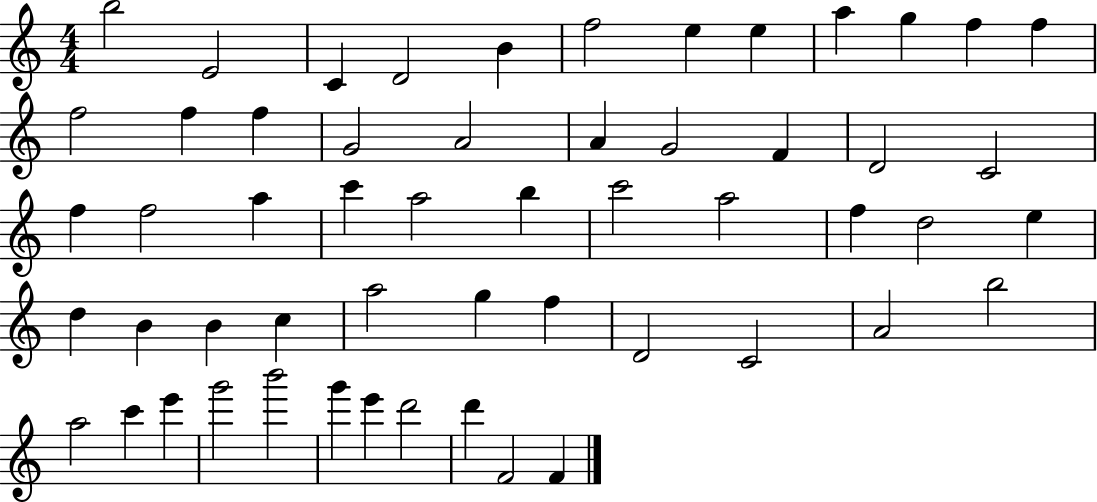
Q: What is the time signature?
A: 4/4